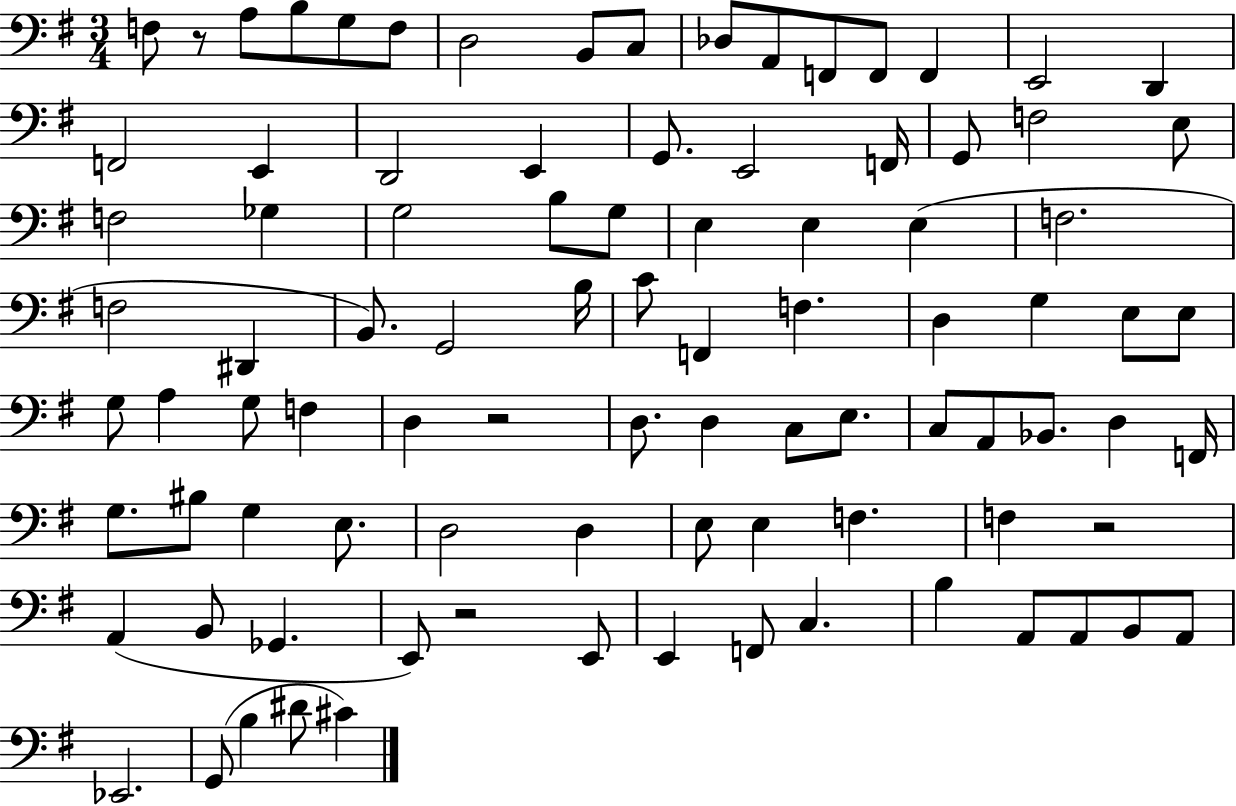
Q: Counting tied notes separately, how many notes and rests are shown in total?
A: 92